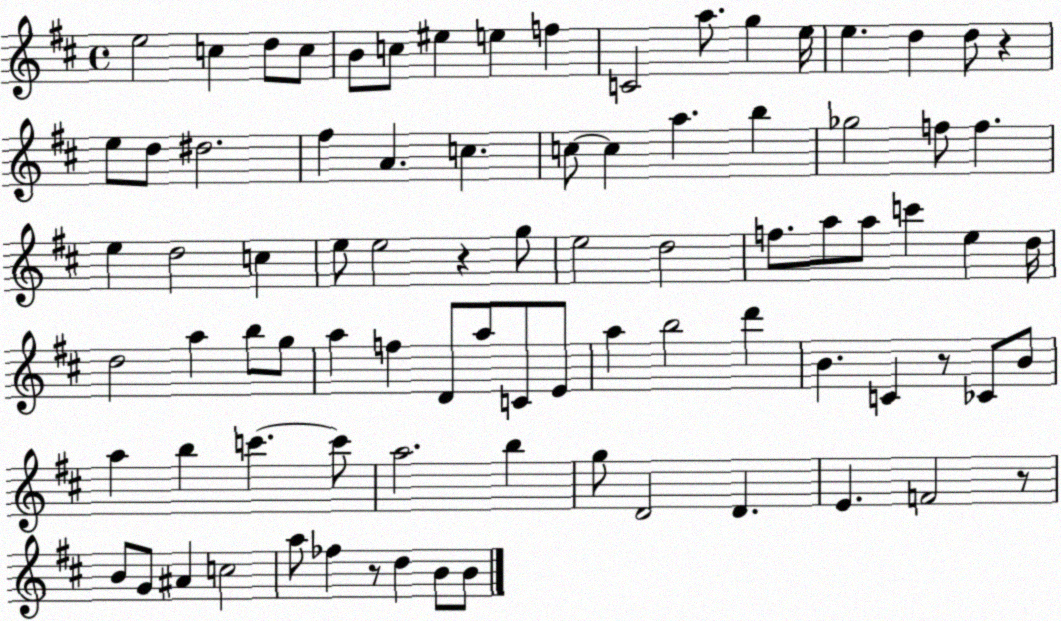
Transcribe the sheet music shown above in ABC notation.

X:1
T:
M:C
L:1/8
K:D
e4 =c2 d =c | B =c ^e2 =e2 =f2 | =C4 a3/2 g2 e/2 | e3 d2 d z2 |
e d ^d6 | f2 A3 =c3 | =c- =c2 a3 b2 | _g4 =f =f3 |
e2 d4 =c2 | e e4 z2 g | e4 d4 | =f3/2 a a =c'2 e2 d/2 |
d4 a2 b g | a2 =f2 D a =C E | a2 b4 d'2 | B3 =C2 z _C B |
a2 b2 =c'3- =c' | a6 b2 | g D4 D3 | E3 =F4 z |
B G ^A2 =c4 | a _f2 z d2 B B |]